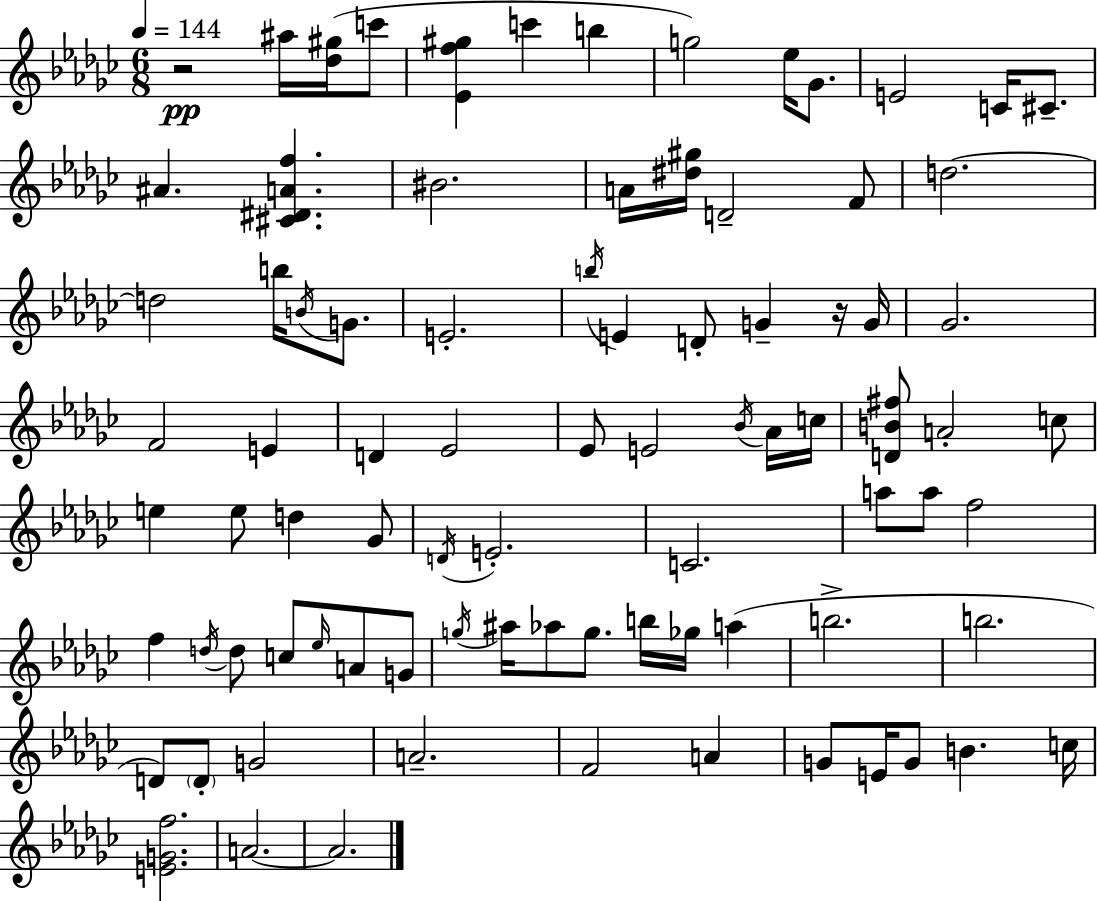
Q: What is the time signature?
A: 6/8